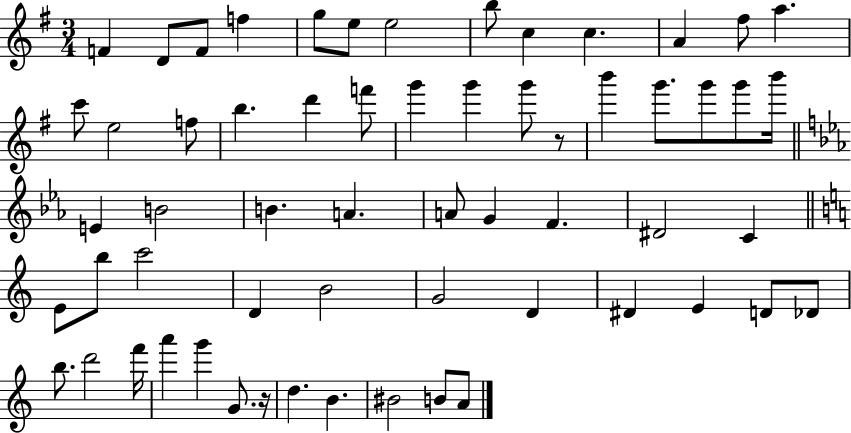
F4/q D4/e F4/e F5/q G5/e E5/e E5/h B5/e C5/q C5/q. A4/q F#5/e A5/q. C6/e E5/h F5/e B5/q. D6/q F6/e G6/q G6/q G6/e R/e B6/q G6/e. G6/e G6/e B6/s E4/q B4/h B4/q. A4/q. A4/e G4/q F4/q. D#4/h C4/q E4/e B5/e C6/h D4/q B4/h G4/h D4/q D#4/q E4/q D4/e Db4/e B5/e. D6/h F6/s A6/q G6/q G4/e. R/s D5/q. B4/q. B#4/h B4/e A4/e